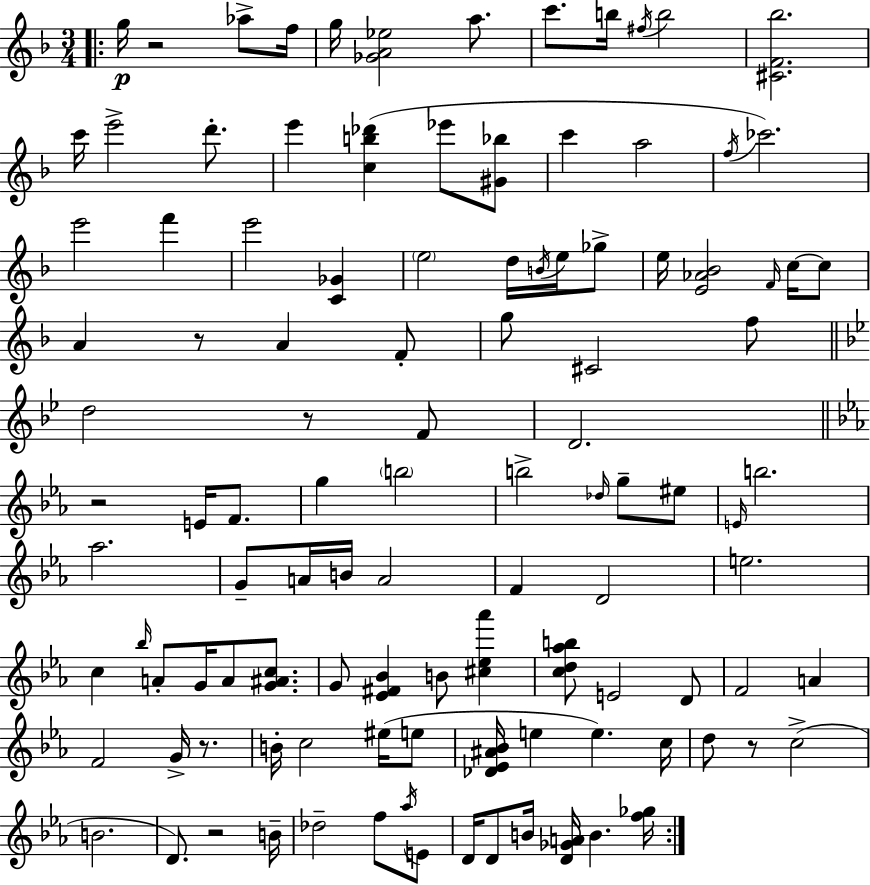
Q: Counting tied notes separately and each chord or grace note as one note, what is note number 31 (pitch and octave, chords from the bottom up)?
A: Gb5